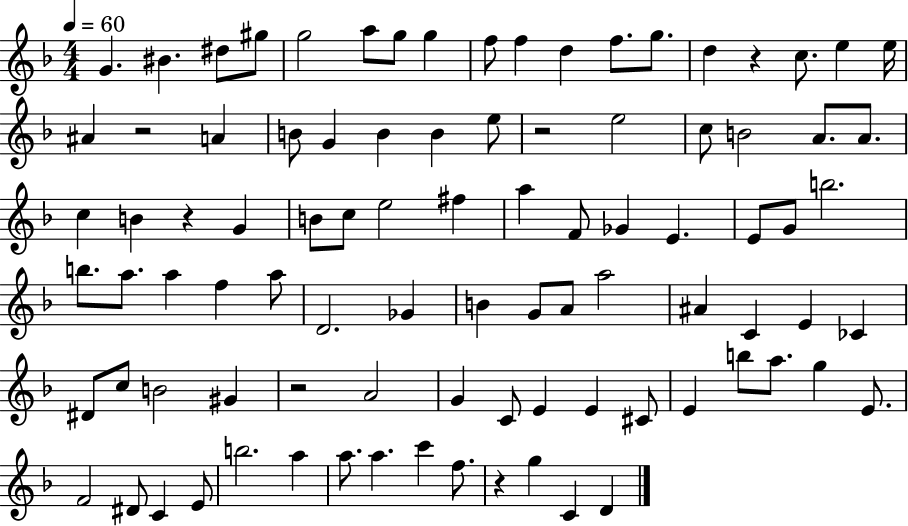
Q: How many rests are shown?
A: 6